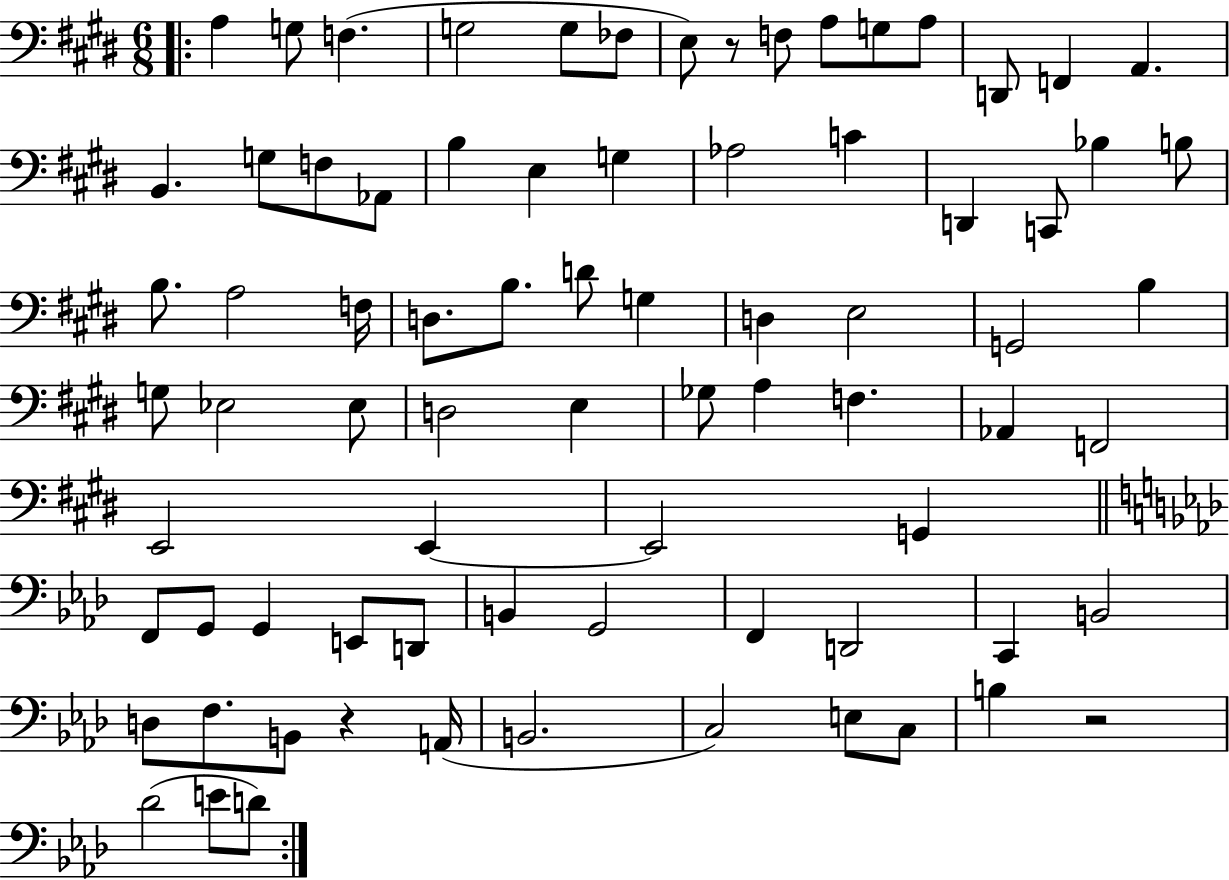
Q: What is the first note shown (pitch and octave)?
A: A3